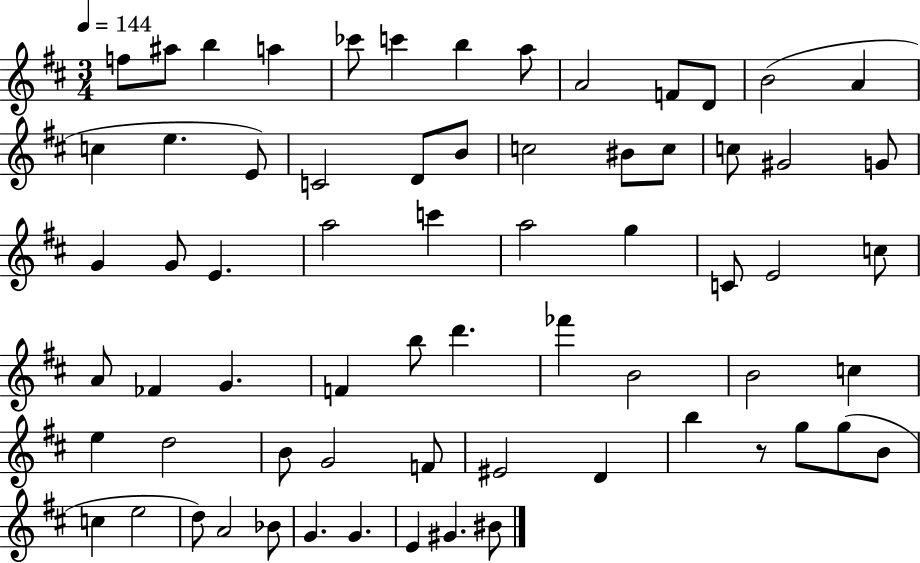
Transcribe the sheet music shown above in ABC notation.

X:1
T:
M:3/4
L:1/8
Q:1/4=144
K:D
=f ^a b2 =a2 | _c' =c'2 b2 a | A4 =F D | (B4 A2 |
=c2 e3 E) | =C4 D B | =c4 ^B =c | =c ^G4 =G |
G2 G E3 | a4 =c'2 | a4 g2 | =C E4 =c |
A _F2 G3 | =F2 b d'3 | _f'2 B4 | B4 =c2 |
e2 d4 | B G4 =F | ^E4 D2 | b2 z g (g B |
=c2 e4 | d) A4 _B | G3 G3 | E2 ^G3 ^B |]